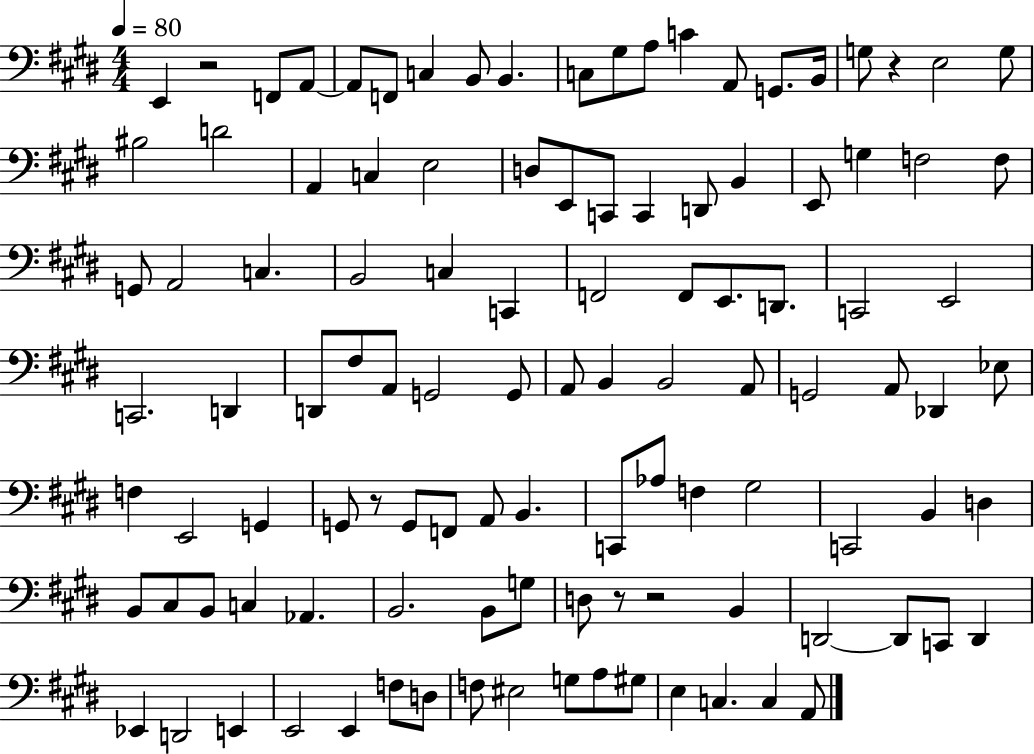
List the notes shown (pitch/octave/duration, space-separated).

E2/q R/h F2/e A2/e A2/e F2/e C3/q B2/e B2/q. C3/e G#3/e A3/e C4/q A2/e G2/e. B2/s G3/e R/q E3/h G3/e B#3/h D4/h A2/q C3/q E3/h D3/e E2/e C2/e C2/q D2/e B2/q E2/e G3/q F3/h F3/e G2/e A2/h C3/q. B2/h C3/q C2/q F2/h F2/e E2/e. D2/e. C2/h E2/h C2/h. D2/q D2/e F#3/e A2/e G2/h G2/e A2/e B2/q B2/h A2/e G2/h A2/e Db2/q Eb3/e F3/q E2/h G2/q G2/e R/e G2/e F2/e A2/e B2/q. C2/e Ab3/e F3/q G#3/h C2/h B2/q D3/q B2/e C#3/e B2/e C3/q Ab2/q. B2/h. B2/e G3/e D3/e R/e R/h B2/q D2/h D2/e C2/e D2/q Eb2/q D2/h E2/q E2/h E2/q F3/e D3/e F3/e E#3/h G3/e A3/e G#3/e E3/q C3/q. C3/q A2/e